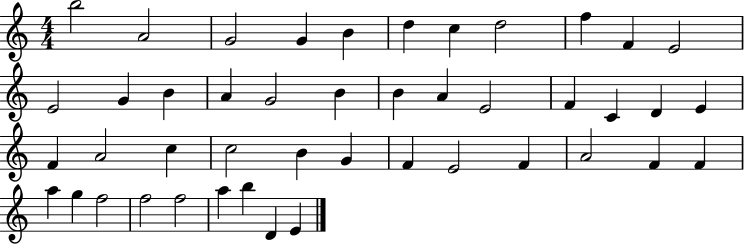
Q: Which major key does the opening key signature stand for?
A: C major